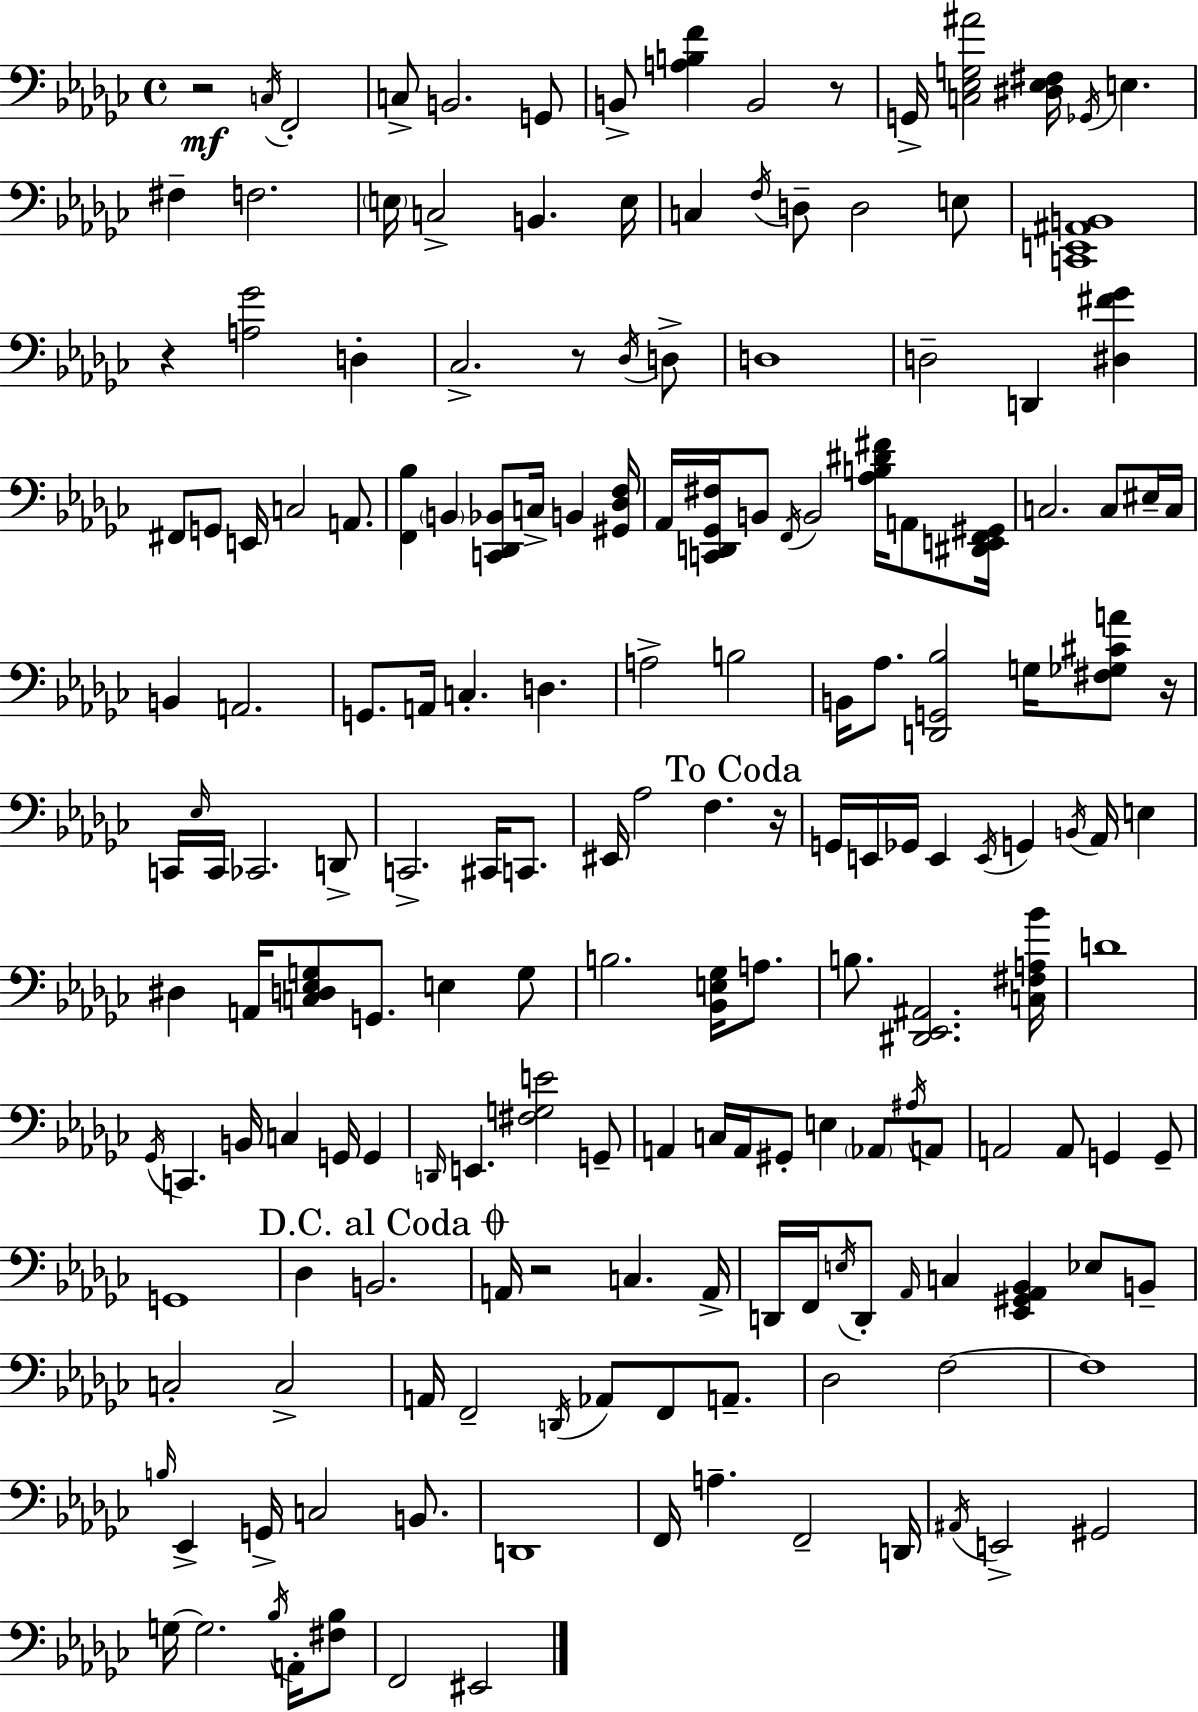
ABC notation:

X:1
T:
M:C
L:1/8
K:Ebm clef=bass
!mf!z4 {/=C,/2} .F,,4 | !accent!=C, =B,,6 =G,, | !accent!=B,, [=A,=B,F]2 =B,,4 z | !accent!=G,,/2 [=C,E,=G,^A]4 [^D,E,^F,]/2 {/_G,,/2} =E,3 |
!tenuto!^F,2 =F,6 | =E,/2 !accent!=C,4 =B,,3 =E,/2 | =C,2 {/F,/2} !tenuto!=D, =D,4 =E, | [=C,,=E,,^A,,=B,,]8 |
z2 [=A,G]4 .=D,2 | !accent!C,6 z {/D,/2} !accent!=D, | =D,8 | !tenuto!=D,4 =D,,2 [^D,^FG]2 |
^F,, =G,, =E,,/2 =C,4 =A,,3/2 | [F,,B,]2 =B,,2 [=C,,D,,_B,,] !accent!=C,/2 =B,,2 [^G,,D,F,]/2 | A,,/2 [=C,,=D,,G,,^F,]/2 =B,, {/=F,,/2} =B,,4 [A,=B,^D^F]/2 =A,, [^D,,=E,,=F,,^G,,]/2 | =C,6 =C, !tenuto!^E,/2 =C,/2 |
=B,,2 =A,,6 | =G,,3/2 =A,,/2 .=C,3 =D,3 | !accent!=A,4 =B,4 | =B,,/2 A,3/2 [=D,,=G,,_B,]4 =G,/2 [^F,_G,^C=A] z/2 |
=C,,/2 {E,/2} =C,,/2 _C,,6 !accent!=D,, | !accent!=C,,6 ^C,,/2 =C,,3/2 | ^E,,/2 A,4 F,3 z/2 "^To Coda"| =G,,/2 =E,,/2 _G,,/2 =E,,2 {/=E,,/2} =G,,2 {/=B,,/2} A,,/2 =E,2 |
^D,2 =A,,/2 [=C,=D,E,=G,] =G,,3/2 =E,2 =G, | =B,6 [_B,,=E,G,]/2 =A,3/2 | =B,3/2 [^D,,E,,^A,,]6 [=C,^F,=A,_B]/2 | =D8 |
{/G,,/2} =C,,3 =B,,/2 =C,2 =G,,/2 =G,,2 | {=D,,/2} =E,,3 [^F,=G,=E]4 !tenuto!=G,, | =A,,2 =C,/2 =A,,/2 .^G,, =E,2 _A,, {/^A,/2} =A,, | =A,,4 =A,, =G,,2 !tenuto!=G,, |
=G,,8 | D,2 =B,,6 "^D.C. al Coda"| !coda!=A,,/2 z4 =C,3 !accent!=A,,/2 | =D,,/2 F,,/2 {/=E,/2} .=D,, {A,,/2} =C,2 [_E,,^G,,A,,B,,]2 _E, !tenuto!=B,, |
.=C,4 !accent!=C,4 | =A,,/2 !tenuto!F,,4 {/=D,,/2} _A,, F,, !tenuto!=A,,3/2 | D,4 F,4- | F,8 |
{=B,/2} !accent!E,,2 !accent!=G,,/2 =C,4 =B,,3/2 | =D,,8 | F,,/2 !tenuto!=A,3 !tenuto!F,,4 =D,,/2 | {/^A,,/2} !accent!=E,,4 ^G,,4 |
=G,/2- =G,6 {/B,/2} .=A,,/2 [^F,B,] | F,,4 ^E,,4 |]